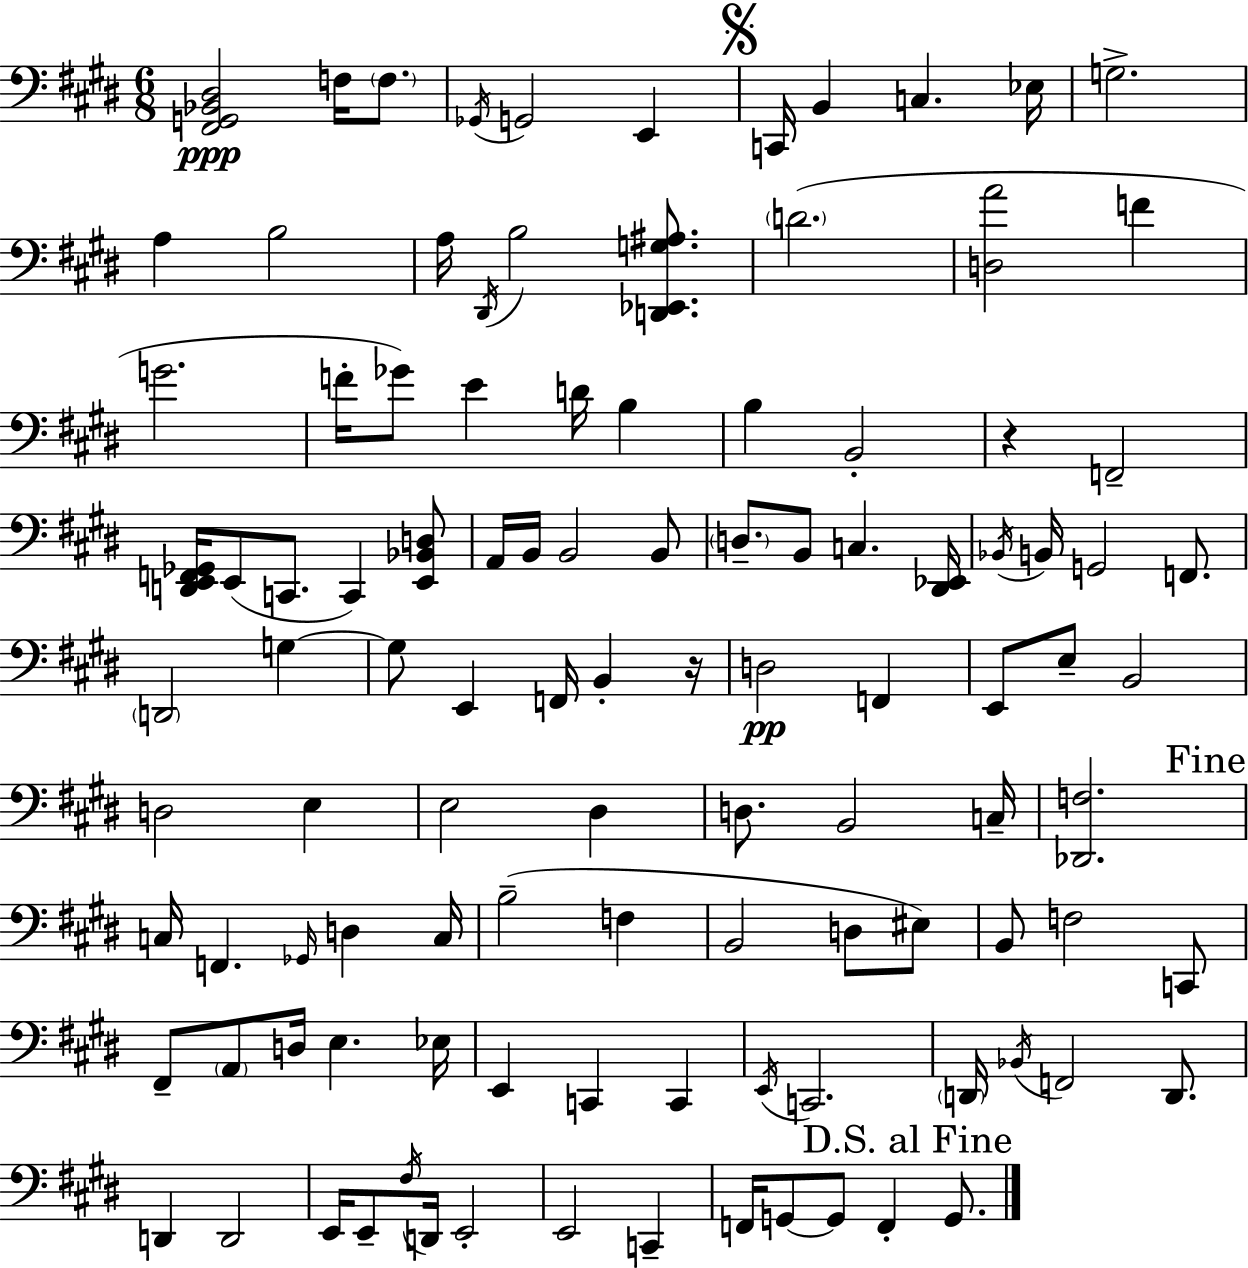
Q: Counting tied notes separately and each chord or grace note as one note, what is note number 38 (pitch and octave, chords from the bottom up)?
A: B2